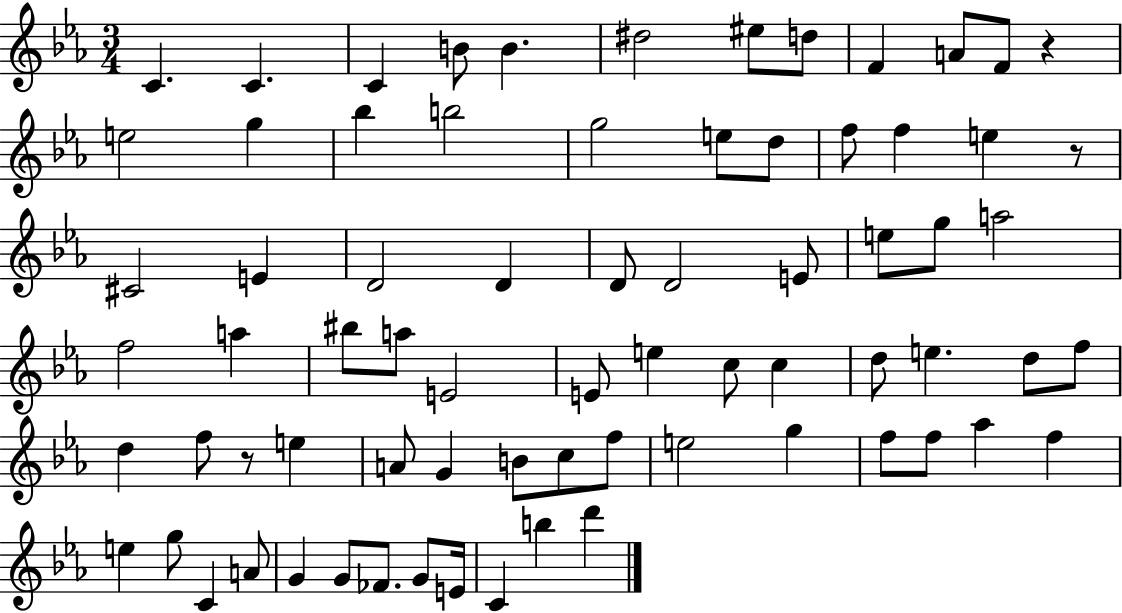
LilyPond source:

{
  \clef treble
  \numericTimeSignature
  \time 3/4
  \key ees \major
  c'4. c'4. | c'4 b'8 b'4. | dis''2 eis''8 d''8 | f'4 a'8 f'8 r4 | \break e''2 g''4 | bes''4 b''2 | g''2 e''8 d''8 | f''8 f''4 e''4 r8 | \break cis'2 e'4 | d'2 d'4 | d'8 d'2 e'8 | e''8 g''8 a''2 | \break f''2 a''4 | bis''8 a''8 e'2 | e'8 e''4 c''8 c''4 | d''8 e''4. d''8 f''8 | \break d''4 f''8 r8 e''4 | a'8 g'4 b'8 c''8 f''8 | e''2 g''4 | f''8 f''8 aes''4 f''4 | \break e''4 g''8 c'4 a'8 | g'4 g'8 fes'8. g'8 e'16 | c'4 b''4 d'''4 | \bar "|."
}